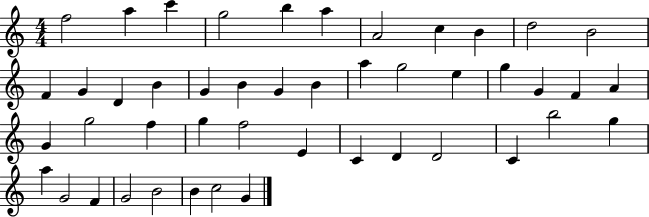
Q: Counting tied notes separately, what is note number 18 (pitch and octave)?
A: G4